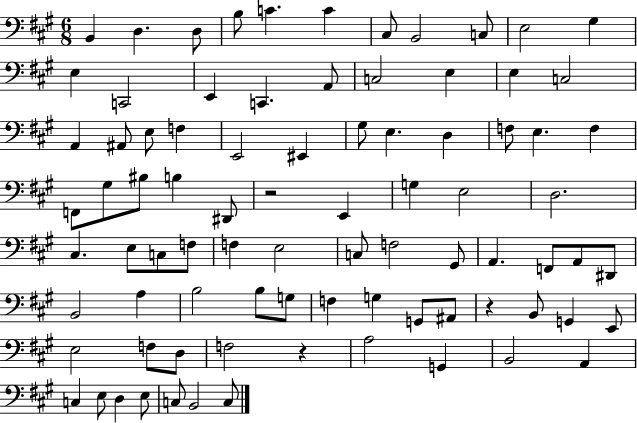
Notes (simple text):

B2/q D3/q. D3/e B3/e C4/q. C4/q C#3/e B2/h C3/e E3/h G#3/q E3/q C2/h E2/q C2/q. A2/e C3/h E3/q E3/q C3/h A2/q A#2/e E3/e F3/q E2/h E#2/q G#3/e E3/q. D3/q F3/e E3/q. F3/q F2/e G#3/e B#3/e B3/q D#2/e R/h E2/q G3/q E3/h D3/h. C#3/q. E3/e C3/e F3/e F3/q E3/h C3/e F3/h G#2/e A2/q. F2/e A2/e D#2/e B2/h A3/q B3/h B3/e G3/e F3/q G3/q G2/e A#2/e R/q B2/e G2/q E2/e E3/h F3/e D3/e F3/h R/q A3/h G2/q B2/h A2/q C3/q E3/e D3/q E3/e C3/e B2/h C3/e